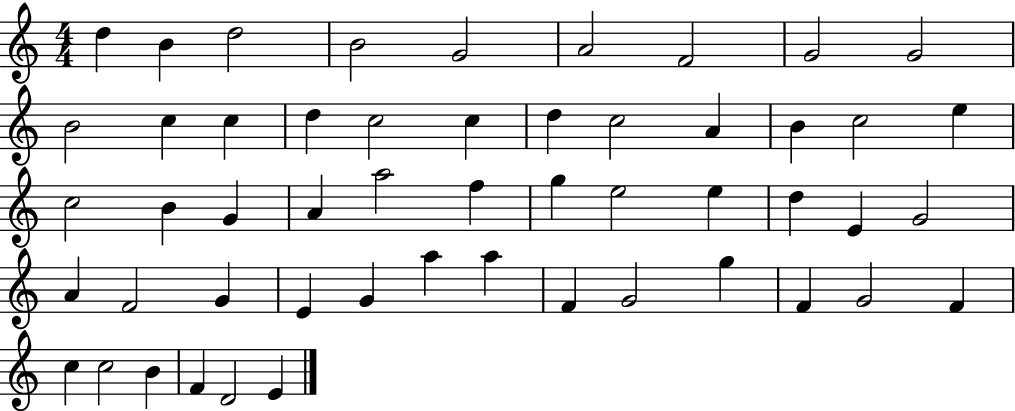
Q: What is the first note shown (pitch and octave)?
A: D5